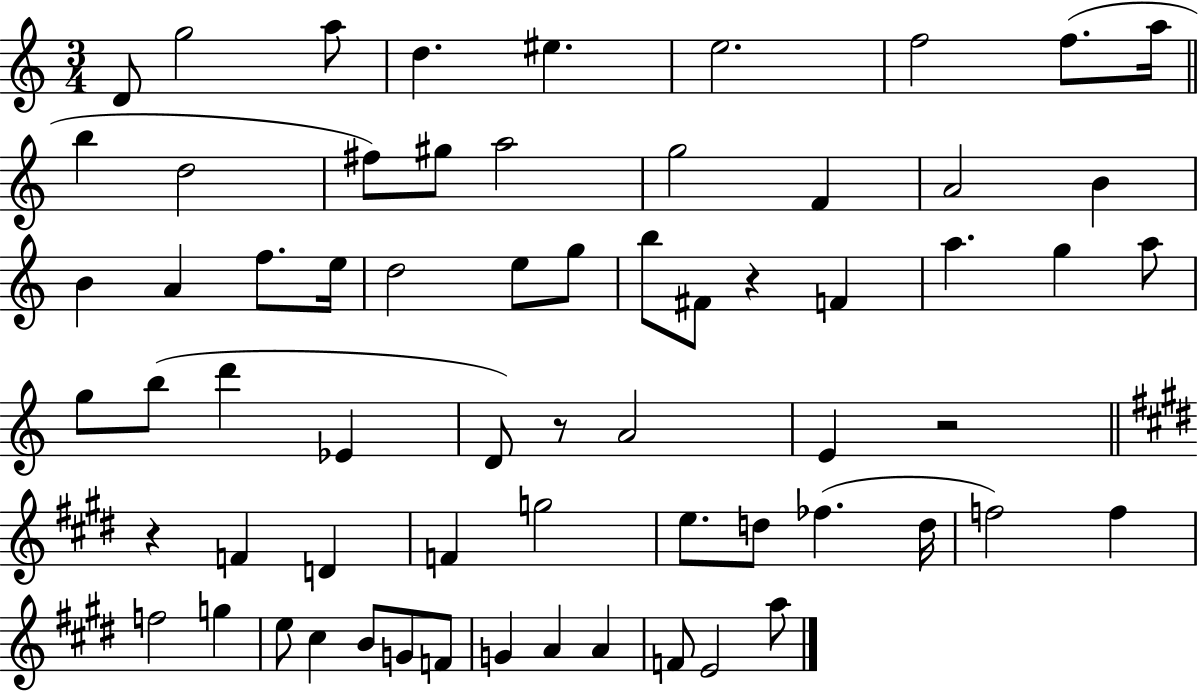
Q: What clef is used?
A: treble